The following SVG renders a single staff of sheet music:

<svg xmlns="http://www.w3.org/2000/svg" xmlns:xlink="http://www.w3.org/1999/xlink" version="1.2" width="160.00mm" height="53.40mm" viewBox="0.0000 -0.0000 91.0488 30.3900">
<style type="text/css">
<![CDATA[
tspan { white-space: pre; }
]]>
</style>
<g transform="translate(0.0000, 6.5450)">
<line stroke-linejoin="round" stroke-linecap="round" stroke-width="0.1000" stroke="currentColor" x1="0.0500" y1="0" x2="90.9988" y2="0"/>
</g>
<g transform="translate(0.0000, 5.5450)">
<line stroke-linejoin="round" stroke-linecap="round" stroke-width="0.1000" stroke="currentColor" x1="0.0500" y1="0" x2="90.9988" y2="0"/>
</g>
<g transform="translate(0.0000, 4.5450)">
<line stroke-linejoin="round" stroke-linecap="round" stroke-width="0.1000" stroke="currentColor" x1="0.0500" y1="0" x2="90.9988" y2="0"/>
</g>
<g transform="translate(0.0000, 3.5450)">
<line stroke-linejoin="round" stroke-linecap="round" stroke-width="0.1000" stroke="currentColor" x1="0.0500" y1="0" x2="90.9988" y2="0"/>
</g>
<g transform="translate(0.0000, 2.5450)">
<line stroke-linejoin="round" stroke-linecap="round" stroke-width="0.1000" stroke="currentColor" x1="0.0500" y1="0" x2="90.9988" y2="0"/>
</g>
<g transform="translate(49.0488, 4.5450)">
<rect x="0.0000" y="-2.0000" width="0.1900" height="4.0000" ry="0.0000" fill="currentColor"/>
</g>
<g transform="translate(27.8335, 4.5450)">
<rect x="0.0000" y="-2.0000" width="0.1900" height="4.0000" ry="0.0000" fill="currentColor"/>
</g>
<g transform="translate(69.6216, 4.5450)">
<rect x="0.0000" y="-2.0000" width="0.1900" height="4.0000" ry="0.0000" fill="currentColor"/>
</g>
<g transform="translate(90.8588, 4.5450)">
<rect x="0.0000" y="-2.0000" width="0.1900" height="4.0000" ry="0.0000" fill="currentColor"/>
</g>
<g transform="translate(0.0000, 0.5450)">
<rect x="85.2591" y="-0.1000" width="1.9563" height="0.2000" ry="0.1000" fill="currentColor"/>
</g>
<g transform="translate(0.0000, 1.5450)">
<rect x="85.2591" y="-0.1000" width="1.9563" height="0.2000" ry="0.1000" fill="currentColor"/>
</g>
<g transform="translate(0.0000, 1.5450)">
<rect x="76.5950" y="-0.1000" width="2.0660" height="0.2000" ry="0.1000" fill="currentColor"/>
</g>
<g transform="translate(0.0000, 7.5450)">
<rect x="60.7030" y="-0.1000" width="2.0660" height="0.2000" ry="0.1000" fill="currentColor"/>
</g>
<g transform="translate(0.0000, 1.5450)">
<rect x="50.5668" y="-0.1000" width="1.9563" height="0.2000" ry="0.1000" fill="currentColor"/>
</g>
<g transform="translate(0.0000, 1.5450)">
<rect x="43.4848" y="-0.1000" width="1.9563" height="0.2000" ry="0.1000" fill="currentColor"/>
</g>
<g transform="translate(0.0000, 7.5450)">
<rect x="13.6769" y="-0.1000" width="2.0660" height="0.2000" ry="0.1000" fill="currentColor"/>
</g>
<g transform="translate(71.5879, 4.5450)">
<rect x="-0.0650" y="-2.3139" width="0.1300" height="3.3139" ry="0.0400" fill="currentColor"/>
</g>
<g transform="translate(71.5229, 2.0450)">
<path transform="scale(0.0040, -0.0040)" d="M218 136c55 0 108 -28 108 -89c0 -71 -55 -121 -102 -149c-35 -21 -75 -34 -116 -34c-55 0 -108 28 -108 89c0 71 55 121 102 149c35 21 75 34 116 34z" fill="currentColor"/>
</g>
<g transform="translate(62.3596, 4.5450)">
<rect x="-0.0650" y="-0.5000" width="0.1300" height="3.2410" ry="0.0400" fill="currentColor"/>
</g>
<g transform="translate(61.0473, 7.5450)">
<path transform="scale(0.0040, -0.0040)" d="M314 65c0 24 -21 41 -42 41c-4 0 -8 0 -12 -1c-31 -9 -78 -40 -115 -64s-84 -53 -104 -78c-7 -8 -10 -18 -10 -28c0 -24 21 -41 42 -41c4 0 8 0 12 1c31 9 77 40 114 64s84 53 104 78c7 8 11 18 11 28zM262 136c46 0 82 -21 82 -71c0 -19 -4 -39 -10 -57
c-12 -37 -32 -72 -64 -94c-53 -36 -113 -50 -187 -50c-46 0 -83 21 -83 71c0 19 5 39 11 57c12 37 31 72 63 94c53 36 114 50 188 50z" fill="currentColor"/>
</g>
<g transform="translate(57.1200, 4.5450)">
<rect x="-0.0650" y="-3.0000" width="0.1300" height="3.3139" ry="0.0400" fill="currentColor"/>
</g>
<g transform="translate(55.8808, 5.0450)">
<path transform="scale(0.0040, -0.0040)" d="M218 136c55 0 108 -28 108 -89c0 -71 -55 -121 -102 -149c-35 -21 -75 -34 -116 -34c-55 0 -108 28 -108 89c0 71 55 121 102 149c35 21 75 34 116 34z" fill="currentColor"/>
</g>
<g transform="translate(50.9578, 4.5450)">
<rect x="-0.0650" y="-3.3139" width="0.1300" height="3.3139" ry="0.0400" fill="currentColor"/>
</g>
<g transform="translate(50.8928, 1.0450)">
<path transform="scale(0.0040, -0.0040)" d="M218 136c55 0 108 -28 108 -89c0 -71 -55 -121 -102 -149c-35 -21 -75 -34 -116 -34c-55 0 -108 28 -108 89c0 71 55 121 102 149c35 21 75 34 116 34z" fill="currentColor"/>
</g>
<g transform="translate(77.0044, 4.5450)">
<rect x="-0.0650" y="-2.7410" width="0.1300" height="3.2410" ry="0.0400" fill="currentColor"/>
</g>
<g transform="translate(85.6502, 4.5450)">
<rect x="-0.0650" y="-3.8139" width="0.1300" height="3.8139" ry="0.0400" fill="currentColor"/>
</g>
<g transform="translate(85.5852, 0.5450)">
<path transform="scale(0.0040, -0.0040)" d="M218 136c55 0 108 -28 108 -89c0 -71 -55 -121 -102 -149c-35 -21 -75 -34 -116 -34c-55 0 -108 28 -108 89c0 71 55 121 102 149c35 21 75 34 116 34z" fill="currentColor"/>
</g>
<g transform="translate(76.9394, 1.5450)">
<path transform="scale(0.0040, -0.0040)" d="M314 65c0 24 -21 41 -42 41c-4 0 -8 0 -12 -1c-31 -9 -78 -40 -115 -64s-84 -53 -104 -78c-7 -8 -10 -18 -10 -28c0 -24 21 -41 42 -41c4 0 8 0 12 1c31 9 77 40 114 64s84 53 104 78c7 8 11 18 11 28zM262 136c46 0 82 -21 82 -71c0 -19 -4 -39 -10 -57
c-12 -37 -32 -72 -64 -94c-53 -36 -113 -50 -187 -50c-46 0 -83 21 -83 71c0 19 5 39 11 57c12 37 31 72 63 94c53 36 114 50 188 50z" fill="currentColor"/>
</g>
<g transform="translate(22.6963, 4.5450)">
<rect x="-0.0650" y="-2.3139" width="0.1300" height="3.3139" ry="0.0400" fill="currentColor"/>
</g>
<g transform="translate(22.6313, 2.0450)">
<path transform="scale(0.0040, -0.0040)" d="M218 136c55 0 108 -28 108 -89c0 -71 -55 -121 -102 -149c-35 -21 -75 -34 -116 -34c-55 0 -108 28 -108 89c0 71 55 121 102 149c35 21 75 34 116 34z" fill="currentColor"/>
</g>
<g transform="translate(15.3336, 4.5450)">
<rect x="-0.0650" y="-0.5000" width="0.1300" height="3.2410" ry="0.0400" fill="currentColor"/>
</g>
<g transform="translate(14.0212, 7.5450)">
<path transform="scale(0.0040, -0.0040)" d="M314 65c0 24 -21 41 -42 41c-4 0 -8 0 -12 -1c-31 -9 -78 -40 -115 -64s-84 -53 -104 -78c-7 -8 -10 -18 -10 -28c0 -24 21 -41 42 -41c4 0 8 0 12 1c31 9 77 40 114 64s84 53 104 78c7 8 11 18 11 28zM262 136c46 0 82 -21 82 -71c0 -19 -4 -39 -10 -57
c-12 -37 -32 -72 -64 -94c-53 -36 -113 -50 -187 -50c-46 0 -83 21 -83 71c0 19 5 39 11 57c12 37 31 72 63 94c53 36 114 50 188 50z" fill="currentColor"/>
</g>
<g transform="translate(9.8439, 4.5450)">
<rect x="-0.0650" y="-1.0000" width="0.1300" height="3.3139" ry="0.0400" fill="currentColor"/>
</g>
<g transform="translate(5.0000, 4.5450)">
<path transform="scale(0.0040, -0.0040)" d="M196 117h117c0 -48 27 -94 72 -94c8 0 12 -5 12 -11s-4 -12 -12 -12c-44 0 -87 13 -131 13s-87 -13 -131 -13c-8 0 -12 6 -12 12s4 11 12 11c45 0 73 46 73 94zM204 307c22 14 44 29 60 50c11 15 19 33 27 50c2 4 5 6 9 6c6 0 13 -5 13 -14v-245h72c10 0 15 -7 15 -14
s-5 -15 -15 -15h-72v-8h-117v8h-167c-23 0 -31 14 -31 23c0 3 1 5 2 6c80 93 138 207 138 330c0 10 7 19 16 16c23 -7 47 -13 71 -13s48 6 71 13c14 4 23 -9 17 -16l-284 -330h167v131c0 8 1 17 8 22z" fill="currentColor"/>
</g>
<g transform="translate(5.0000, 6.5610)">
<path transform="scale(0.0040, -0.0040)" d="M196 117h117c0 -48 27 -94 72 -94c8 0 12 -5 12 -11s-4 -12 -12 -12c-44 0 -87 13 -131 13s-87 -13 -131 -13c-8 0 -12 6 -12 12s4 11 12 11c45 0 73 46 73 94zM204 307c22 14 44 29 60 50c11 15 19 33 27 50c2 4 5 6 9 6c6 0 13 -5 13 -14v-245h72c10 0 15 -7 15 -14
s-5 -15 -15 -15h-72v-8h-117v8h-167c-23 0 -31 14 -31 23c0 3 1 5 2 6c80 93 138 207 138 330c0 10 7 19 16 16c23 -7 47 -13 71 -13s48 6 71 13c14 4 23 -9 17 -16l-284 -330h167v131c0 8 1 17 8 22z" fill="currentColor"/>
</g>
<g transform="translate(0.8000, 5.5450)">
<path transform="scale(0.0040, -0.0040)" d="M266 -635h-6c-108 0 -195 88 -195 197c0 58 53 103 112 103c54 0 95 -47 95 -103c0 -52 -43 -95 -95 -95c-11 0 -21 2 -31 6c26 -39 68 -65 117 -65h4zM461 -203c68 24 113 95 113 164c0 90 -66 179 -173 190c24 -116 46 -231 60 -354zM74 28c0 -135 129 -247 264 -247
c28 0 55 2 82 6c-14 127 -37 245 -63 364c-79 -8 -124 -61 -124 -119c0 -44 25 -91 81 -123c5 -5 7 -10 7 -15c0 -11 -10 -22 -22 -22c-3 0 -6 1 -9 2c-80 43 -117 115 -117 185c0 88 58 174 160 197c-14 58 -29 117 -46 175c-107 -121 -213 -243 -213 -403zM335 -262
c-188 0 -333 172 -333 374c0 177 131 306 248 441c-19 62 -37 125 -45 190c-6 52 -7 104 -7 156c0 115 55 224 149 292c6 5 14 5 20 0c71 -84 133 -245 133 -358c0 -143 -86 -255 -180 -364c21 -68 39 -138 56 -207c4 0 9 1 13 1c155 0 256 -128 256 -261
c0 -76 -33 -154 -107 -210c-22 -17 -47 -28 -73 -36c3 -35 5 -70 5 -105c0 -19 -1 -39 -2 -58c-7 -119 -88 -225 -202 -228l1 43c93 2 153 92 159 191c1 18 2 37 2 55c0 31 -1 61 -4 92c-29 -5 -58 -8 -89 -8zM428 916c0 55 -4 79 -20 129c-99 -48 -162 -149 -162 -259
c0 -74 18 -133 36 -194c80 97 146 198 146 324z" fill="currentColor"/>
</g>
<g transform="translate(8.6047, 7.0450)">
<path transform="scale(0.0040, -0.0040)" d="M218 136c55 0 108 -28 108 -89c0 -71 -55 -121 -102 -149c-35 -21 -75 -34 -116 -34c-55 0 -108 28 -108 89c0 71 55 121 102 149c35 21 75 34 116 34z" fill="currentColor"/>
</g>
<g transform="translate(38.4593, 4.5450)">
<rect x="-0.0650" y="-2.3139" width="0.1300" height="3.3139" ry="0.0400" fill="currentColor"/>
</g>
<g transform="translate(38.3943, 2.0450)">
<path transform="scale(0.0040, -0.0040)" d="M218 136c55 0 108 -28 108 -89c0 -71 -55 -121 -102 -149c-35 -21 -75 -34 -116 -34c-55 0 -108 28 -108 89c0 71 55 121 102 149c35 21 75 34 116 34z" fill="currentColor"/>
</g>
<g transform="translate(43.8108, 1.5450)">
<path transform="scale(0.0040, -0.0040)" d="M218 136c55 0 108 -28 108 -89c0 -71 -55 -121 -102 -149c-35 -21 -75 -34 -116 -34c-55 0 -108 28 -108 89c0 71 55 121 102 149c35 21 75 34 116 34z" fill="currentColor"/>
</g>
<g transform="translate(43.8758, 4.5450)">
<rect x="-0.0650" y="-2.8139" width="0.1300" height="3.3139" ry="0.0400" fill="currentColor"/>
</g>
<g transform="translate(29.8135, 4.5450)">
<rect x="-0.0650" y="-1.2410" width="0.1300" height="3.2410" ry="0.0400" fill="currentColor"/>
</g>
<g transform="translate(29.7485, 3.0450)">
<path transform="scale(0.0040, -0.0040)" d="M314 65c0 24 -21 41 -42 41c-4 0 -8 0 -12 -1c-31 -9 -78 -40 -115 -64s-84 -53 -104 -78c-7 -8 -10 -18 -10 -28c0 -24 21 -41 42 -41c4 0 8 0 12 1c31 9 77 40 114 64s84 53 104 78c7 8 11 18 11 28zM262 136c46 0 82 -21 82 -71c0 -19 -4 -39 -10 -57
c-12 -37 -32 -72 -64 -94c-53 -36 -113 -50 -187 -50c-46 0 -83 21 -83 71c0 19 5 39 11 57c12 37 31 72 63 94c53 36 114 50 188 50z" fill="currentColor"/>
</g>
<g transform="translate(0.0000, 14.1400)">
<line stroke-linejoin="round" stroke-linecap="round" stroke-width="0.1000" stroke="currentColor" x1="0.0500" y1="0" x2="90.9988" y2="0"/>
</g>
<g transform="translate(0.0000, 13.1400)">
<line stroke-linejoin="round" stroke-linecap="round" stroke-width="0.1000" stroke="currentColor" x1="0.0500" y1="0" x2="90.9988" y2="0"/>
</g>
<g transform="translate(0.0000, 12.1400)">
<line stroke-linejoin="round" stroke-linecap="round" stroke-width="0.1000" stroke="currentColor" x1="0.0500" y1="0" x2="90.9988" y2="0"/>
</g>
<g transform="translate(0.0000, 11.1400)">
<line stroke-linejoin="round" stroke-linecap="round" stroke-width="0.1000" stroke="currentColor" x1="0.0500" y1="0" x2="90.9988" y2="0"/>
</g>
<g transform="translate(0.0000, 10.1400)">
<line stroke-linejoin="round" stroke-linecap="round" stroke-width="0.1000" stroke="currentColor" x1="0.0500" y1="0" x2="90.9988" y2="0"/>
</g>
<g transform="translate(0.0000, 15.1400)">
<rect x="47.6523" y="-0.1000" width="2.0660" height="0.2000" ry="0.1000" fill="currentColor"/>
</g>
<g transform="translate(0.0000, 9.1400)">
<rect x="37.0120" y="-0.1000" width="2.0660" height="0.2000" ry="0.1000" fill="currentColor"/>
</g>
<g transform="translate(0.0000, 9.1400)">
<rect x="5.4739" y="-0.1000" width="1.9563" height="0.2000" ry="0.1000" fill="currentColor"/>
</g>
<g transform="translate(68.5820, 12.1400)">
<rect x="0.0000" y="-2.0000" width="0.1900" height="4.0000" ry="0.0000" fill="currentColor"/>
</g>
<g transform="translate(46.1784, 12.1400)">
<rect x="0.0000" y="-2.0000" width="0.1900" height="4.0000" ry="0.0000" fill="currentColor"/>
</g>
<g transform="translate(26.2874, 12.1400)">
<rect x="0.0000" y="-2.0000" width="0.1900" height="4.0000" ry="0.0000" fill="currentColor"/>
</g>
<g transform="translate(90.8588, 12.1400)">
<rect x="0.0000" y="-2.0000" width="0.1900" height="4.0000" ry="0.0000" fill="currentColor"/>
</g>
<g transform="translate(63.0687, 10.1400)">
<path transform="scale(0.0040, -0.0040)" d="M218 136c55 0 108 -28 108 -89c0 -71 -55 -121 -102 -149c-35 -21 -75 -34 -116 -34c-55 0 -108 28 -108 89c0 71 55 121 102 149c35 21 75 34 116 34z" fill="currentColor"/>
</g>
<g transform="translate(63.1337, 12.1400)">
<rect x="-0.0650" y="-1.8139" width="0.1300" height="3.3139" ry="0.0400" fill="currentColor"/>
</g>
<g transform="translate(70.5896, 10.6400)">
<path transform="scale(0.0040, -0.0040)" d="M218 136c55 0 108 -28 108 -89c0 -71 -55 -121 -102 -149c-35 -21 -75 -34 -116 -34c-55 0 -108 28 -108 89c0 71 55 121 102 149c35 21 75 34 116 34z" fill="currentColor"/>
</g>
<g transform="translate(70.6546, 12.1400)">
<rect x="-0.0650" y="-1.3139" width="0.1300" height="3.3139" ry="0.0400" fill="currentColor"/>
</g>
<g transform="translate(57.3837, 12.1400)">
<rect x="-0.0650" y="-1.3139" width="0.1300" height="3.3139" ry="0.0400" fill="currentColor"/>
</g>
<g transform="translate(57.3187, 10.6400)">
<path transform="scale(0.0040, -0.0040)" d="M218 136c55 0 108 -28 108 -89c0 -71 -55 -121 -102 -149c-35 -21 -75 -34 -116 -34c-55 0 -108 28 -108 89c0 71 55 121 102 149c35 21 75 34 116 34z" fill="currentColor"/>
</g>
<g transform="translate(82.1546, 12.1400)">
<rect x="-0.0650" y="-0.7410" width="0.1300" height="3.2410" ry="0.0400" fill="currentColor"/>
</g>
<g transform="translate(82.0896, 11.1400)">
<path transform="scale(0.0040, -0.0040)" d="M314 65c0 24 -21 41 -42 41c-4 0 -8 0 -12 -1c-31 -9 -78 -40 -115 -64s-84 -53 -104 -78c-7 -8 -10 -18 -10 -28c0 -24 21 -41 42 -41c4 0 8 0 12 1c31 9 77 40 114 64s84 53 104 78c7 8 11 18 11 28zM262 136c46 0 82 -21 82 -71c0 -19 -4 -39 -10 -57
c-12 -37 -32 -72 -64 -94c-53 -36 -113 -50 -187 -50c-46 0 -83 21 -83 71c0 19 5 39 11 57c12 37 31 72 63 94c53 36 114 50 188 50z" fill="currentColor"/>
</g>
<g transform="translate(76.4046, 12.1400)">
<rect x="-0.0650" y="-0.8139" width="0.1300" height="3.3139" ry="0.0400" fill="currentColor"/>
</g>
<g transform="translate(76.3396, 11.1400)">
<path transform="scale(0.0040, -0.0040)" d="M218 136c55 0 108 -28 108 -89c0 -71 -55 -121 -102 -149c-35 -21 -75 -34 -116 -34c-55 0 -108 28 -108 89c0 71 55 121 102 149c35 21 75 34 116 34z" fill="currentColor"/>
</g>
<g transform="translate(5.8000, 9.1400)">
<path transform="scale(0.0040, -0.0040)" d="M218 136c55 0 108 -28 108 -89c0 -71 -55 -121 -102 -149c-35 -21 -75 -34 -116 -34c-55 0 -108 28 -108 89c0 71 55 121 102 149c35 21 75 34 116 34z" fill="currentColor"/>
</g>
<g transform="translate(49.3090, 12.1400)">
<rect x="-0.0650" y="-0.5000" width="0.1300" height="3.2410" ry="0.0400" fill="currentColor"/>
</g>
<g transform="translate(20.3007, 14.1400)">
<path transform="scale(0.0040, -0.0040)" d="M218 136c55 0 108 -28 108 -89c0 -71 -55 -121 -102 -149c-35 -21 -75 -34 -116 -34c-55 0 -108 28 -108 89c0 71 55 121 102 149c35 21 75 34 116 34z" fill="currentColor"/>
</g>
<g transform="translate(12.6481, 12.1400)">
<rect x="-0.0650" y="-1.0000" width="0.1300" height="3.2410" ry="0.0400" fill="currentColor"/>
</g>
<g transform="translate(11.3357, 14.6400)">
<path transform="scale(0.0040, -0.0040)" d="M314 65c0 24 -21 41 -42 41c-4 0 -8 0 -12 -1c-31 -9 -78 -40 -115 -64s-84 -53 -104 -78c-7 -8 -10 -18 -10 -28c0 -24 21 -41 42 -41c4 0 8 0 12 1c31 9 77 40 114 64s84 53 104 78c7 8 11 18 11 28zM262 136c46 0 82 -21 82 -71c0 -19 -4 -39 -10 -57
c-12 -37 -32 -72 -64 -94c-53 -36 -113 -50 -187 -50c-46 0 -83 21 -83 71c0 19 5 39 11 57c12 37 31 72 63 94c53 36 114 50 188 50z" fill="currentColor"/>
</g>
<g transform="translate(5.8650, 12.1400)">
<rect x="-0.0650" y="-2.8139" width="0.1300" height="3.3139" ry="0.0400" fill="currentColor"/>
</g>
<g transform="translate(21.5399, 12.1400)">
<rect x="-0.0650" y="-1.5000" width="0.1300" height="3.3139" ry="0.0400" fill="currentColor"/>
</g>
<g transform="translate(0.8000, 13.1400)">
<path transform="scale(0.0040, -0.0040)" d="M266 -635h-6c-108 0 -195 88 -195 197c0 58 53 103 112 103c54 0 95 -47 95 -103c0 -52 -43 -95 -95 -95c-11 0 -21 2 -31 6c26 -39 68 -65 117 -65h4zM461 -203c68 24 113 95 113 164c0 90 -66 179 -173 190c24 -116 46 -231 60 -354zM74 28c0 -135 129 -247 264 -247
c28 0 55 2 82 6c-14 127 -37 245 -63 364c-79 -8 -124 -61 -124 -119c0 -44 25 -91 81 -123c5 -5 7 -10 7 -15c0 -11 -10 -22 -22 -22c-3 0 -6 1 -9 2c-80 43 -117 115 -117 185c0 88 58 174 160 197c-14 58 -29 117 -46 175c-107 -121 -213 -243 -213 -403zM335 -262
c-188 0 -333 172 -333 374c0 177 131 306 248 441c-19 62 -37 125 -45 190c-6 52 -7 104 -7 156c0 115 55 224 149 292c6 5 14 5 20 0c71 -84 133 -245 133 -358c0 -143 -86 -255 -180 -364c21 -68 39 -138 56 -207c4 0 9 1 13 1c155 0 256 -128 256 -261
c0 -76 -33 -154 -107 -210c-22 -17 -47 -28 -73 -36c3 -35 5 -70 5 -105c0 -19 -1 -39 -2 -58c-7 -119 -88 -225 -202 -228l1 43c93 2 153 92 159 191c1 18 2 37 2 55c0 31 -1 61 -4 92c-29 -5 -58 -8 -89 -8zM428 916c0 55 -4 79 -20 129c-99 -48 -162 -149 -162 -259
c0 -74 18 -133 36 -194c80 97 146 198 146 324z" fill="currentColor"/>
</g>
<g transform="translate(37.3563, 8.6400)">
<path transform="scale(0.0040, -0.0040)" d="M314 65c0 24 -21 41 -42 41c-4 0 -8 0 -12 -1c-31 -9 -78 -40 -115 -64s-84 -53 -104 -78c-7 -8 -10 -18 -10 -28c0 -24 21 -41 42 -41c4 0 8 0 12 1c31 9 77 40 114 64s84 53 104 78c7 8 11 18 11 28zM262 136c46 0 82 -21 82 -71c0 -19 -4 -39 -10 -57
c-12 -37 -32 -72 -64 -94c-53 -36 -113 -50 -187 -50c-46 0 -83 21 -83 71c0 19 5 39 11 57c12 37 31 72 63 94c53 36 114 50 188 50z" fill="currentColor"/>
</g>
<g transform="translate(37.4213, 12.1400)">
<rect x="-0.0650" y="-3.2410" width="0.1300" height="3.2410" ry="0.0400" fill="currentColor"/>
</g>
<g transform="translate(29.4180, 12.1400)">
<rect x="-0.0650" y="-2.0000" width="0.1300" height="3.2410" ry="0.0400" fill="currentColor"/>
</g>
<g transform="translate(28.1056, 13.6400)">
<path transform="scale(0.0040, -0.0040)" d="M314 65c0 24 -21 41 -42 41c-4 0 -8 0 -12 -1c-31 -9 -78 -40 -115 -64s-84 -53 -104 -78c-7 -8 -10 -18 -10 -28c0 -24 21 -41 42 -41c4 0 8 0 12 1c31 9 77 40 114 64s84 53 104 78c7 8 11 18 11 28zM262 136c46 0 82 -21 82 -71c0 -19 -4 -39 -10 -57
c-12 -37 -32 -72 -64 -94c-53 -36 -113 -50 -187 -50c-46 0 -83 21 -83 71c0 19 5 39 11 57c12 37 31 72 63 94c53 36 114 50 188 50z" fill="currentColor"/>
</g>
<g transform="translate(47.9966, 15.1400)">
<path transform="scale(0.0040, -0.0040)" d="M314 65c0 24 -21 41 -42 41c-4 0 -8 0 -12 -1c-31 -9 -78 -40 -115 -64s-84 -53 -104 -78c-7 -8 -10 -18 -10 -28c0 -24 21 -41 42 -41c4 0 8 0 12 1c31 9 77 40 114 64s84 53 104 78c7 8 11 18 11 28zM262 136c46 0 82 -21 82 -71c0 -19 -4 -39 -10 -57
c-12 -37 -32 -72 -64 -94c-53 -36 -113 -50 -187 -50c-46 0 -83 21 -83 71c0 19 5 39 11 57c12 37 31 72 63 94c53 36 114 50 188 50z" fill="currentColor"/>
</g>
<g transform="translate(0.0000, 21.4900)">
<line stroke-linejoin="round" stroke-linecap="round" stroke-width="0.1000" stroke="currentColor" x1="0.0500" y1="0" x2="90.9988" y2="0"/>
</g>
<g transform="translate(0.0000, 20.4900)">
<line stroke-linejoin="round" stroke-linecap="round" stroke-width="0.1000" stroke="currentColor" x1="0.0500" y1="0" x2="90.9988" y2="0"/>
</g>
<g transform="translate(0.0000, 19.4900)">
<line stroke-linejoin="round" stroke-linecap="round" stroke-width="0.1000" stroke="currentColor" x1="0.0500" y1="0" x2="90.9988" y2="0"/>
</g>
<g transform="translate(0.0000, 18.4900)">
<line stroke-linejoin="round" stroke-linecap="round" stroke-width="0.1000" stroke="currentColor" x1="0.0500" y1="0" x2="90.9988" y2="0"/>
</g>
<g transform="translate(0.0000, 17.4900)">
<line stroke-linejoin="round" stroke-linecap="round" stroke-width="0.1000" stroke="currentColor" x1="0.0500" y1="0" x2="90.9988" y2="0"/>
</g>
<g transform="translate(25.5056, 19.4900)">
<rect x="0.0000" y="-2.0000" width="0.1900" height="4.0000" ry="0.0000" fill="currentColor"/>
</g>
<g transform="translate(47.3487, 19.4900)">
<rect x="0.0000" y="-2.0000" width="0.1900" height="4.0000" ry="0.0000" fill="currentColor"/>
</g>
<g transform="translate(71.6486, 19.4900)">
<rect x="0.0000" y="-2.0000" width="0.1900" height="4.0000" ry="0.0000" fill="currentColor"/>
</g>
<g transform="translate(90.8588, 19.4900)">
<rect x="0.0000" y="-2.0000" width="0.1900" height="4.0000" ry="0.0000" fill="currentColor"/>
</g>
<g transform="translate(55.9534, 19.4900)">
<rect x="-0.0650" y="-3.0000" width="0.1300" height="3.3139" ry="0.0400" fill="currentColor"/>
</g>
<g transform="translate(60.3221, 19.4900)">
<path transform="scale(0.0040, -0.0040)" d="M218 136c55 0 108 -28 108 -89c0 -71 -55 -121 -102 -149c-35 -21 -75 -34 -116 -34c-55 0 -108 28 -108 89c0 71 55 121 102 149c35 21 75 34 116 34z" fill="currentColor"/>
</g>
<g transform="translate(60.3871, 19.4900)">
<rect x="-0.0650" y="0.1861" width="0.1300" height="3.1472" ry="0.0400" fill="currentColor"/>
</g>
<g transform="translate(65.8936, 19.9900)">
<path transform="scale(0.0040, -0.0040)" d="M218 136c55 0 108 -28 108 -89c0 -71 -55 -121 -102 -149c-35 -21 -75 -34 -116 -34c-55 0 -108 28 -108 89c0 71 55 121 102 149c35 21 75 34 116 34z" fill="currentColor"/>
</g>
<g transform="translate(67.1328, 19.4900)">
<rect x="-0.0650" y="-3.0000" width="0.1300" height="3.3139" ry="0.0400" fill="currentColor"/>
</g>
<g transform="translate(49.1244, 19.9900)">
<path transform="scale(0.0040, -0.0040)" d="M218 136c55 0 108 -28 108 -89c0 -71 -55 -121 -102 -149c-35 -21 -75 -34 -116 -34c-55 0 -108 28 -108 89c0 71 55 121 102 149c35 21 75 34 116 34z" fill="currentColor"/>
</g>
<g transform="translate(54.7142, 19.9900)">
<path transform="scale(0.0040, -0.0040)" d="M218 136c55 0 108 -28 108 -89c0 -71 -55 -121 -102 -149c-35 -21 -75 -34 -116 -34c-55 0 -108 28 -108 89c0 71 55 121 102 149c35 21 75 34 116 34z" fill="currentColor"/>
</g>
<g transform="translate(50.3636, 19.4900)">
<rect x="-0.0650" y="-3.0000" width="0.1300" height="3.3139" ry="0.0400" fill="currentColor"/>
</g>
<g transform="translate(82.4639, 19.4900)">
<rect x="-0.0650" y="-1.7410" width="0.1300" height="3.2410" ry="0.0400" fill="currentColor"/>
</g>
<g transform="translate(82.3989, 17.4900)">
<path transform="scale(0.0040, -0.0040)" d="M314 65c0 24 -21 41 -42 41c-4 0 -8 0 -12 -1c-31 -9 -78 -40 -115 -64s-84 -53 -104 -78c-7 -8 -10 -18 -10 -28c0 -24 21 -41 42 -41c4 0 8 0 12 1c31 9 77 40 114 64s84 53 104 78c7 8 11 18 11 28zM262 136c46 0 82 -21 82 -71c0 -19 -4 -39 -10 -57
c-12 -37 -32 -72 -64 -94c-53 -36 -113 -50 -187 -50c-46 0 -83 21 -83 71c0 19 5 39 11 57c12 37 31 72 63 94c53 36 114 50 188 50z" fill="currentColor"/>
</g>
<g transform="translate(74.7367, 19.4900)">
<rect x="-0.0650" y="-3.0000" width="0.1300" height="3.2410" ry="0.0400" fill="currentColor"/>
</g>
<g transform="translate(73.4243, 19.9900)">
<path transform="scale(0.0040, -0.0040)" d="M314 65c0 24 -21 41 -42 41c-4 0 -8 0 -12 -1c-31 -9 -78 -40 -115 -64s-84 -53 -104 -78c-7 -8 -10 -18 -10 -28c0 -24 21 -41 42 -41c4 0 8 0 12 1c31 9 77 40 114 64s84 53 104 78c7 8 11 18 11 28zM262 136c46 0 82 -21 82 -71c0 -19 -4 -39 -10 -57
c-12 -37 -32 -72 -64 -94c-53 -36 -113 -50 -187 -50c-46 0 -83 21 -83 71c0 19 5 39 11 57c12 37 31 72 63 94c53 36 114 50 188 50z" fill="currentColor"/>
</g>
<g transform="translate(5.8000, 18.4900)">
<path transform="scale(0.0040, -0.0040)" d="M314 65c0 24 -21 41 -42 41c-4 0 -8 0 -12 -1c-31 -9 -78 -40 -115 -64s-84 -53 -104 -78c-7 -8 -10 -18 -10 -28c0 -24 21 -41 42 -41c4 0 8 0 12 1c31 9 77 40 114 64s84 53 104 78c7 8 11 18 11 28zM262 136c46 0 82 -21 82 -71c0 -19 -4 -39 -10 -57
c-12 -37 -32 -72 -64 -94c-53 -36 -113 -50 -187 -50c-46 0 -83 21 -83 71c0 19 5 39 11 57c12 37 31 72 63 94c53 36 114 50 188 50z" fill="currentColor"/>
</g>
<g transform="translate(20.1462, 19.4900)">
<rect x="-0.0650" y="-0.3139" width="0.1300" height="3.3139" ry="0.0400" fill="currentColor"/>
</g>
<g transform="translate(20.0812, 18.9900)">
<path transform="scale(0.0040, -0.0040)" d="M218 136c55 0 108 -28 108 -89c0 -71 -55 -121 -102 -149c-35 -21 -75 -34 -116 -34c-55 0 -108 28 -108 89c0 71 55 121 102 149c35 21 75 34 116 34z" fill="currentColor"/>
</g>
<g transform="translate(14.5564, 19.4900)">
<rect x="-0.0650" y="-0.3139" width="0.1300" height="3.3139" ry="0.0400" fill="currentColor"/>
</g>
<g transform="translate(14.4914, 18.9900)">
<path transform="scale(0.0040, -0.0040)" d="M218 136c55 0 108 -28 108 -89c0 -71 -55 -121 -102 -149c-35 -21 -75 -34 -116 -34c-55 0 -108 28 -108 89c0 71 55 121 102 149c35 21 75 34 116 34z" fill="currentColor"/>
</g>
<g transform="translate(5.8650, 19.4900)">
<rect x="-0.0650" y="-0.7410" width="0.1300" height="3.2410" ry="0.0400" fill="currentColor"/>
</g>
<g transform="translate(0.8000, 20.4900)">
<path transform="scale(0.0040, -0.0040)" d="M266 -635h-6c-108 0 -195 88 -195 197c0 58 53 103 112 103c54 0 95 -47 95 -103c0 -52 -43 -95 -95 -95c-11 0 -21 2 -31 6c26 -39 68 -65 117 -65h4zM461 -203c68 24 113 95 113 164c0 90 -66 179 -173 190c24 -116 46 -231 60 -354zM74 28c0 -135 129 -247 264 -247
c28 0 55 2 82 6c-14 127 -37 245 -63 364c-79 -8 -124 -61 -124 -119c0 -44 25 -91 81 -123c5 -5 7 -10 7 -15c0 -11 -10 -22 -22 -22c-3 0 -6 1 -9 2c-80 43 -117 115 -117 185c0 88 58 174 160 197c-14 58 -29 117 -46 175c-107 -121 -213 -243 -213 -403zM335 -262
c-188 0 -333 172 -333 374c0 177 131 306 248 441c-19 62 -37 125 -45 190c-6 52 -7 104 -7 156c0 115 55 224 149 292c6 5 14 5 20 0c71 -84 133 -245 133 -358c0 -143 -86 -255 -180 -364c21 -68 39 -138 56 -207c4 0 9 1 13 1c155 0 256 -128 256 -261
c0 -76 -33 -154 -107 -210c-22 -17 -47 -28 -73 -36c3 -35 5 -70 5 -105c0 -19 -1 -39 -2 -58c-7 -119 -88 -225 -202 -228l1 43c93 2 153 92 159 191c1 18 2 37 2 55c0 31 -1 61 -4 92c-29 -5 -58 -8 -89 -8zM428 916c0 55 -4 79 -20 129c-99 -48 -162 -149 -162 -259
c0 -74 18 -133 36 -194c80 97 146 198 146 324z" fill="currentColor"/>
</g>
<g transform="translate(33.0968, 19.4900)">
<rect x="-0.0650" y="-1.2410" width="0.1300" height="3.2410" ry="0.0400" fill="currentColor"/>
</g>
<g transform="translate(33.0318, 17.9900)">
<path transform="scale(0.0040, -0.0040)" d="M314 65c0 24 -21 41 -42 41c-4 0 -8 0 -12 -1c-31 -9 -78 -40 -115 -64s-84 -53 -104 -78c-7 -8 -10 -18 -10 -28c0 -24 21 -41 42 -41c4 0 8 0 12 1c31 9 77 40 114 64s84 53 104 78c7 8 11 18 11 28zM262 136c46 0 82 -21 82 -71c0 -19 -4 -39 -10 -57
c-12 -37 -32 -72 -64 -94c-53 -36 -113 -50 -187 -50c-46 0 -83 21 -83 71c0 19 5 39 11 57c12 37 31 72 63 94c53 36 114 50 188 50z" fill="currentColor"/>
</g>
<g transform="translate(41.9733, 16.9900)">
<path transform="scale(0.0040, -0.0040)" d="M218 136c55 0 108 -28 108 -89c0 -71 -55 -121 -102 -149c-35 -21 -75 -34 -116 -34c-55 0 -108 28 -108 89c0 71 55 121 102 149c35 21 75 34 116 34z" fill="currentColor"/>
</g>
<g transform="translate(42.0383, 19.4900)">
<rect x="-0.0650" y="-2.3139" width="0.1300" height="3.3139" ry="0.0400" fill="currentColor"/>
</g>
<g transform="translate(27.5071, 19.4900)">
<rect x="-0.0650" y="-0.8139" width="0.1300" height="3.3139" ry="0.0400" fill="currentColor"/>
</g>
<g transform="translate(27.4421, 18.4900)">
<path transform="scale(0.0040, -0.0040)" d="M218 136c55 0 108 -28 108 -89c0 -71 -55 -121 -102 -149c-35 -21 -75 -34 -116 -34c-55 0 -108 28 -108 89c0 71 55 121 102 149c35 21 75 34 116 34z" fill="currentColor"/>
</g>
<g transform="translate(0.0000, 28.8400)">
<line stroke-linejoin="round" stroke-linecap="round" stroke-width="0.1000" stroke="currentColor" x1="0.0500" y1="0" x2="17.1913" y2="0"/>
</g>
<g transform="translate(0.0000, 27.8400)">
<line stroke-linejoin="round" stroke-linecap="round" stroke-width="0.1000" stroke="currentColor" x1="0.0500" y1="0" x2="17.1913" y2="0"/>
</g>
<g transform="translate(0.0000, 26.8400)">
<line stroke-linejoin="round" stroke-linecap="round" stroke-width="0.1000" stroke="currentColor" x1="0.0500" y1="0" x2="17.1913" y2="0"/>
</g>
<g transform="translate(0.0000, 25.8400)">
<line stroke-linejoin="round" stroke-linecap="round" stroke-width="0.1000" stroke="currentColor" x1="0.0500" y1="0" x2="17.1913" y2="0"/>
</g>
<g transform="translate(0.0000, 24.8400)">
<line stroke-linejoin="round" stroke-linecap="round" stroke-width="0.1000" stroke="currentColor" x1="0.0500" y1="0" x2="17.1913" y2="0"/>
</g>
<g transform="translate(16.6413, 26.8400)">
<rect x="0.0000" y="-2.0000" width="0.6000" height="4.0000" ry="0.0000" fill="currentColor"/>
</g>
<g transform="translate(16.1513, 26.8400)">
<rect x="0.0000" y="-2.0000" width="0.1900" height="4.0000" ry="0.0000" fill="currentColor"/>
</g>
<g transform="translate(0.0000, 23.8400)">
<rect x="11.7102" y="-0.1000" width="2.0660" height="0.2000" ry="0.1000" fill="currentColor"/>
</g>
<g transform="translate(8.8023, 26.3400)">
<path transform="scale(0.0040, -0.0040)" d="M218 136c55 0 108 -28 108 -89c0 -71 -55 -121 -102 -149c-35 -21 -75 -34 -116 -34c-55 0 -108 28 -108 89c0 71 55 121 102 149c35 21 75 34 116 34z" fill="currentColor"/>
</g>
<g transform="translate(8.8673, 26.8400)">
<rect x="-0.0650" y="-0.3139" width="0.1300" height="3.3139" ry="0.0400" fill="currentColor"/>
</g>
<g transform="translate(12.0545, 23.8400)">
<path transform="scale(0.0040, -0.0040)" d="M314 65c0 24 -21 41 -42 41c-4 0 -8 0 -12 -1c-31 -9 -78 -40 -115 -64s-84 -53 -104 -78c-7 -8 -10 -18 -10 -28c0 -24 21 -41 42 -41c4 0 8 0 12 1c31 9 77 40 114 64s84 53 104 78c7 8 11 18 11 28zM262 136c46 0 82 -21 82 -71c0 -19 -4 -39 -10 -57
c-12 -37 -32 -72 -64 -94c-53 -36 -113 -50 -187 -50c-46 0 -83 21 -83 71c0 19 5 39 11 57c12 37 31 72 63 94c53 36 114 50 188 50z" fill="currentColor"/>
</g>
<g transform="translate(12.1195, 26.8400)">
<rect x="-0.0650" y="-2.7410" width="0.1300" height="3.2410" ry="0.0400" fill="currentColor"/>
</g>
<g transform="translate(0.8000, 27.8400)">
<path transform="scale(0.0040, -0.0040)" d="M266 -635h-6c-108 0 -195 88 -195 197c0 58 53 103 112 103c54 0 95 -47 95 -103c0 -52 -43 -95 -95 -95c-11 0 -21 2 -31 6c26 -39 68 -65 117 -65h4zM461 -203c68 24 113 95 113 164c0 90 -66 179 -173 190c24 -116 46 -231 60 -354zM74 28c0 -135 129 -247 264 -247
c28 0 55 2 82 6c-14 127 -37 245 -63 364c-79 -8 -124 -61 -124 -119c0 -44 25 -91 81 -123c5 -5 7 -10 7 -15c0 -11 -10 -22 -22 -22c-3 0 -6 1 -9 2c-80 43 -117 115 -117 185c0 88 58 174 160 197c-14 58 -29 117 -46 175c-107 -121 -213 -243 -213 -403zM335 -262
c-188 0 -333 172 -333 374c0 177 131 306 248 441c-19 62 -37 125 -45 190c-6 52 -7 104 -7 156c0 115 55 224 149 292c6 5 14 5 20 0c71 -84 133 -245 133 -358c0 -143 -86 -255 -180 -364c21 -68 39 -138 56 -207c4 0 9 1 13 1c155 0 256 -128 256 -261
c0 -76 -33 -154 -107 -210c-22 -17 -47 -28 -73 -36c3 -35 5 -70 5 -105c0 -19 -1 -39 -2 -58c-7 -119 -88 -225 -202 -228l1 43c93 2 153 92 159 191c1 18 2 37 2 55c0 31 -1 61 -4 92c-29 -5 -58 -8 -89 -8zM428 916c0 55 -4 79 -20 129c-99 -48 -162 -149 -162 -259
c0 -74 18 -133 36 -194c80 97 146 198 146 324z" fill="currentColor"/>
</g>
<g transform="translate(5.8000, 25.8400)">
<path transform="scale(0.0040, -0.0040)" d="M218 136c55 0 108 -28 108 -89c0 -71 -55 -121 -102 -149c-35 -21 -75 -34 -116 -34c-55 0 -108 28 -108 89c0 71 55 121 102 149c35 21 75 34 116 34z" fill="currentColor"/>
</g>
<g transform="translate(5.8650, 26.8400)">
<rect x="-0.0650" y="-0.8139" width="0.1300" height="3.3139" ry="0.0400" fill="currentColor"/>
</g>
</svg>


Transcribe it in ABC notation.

X:1
T:
M:4/4
L:1/8
K:C
D2 C4 g2 | e4 g2 a2 | b2 A2 C4 | g2 a4 c'2 |
a2 D4 E2 | F4 b4 | C4 e2 f2 | e2 d2 d4 |
d4 c2 c2 | d2 e4 g2 | A2 A2 B2 A2 | A4 f4 |
d2 c2 a4 |]